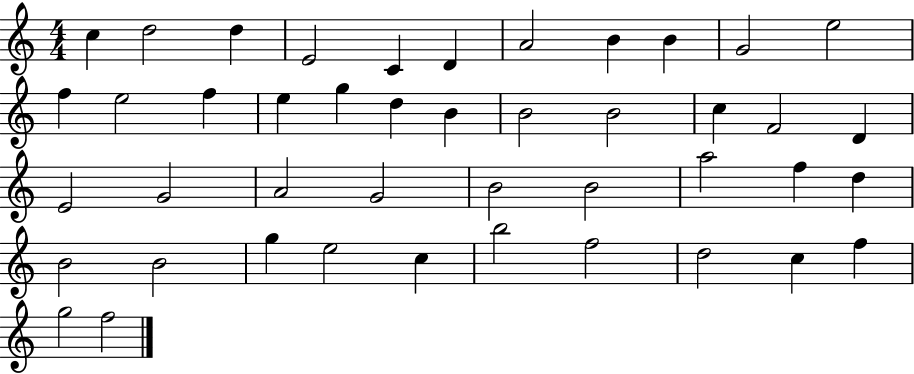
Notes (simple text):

C5/q D5/h D5/q E4/h C4/q D4/q A4/h B4/q B4/q G4/h E5/h F5/q E5/h F5/q E5/q G5/q D5/q B4/q B4/h B4/h C5/q F4/h D4/q E4/h G4/h A4/h G4/h B4/h B4/h A5/h F5/q D5/q B4/h B4/h G5/q E5/h C5/q B5/h F5/h D5/h C5/q F5/q G5/h F5/h